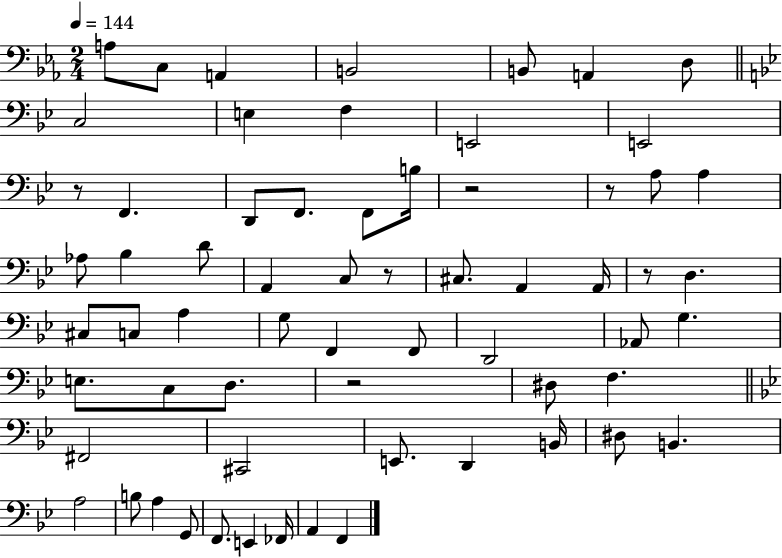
A3/e C3/e A2/q B2/h B2/e A2/q D3/e C3/h E3/q F3/q E2/h E2/h R/e F2/q. D2/e F2/e. F2/e B3/s R/h R/e A3/e A3/q Ab3/e Bb3/q D4/e A2/q C3/e R/e C#3/e. A2/q A2/s R/e D3/q. C#3/e C3/e A3/q G3/e F2/q F2/e D2/h Ab2/e G3/q. E3/e. C3/e D3/e. R/h D#3/e F3/q. F#2/h C#2/h E2/e. D2/q B2/s D#3/e B2/q. A3/h B3/e A3/q G2/e F2/e. E2/q Fb2/s A2/q F2/q